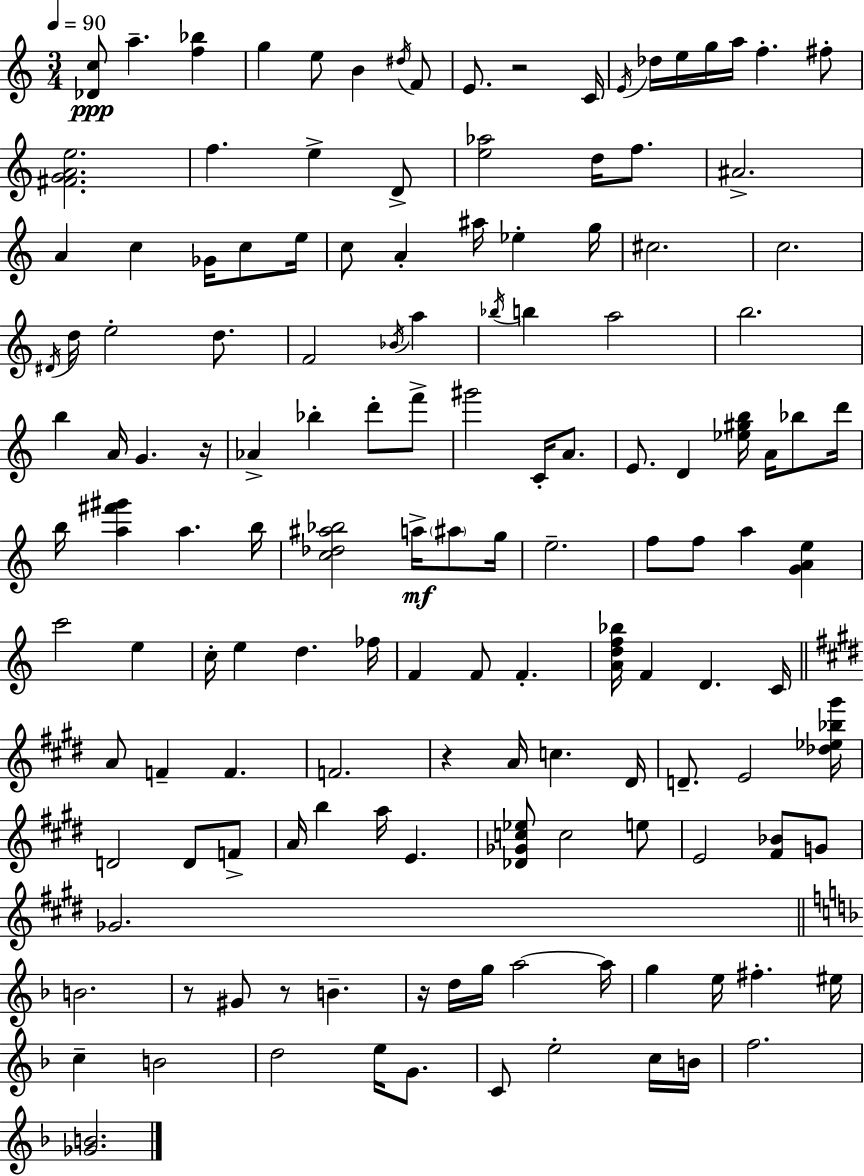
{
  \clef treble
  \numericTimeSignature
  \time 3/4
  \key c \major
  \tempo 4 = 90
  <des' c''>8\ppp a''4.-- <f'' bes''>4 | g''4 e''8 b'4 \acciaccatura { dis''16 } f'8 | e'8. r2 c'16 | \acciaccatura { e'16 } des''16 e''16 g''16 a''16 f''4.-. fis''8-. | \break <fis' g' a' e''>2. | f''4. e''4-> d'8-> | <e'' aes''>2 d''16 f''8. | ais'2.-> | \break a'4 c''4 ges'16 c''8 e''16 | c''8 a'4-. ais''16 ees''4-. g''16 | cis''2. | c''2. | \break \acciaccatura { dis'16 } d''16 e''2-. d''8. | f'2 \acciaccatura { bes'16 } a''4 | \acciaccatura { bes''16 } b''4 a''2 | b''2. | \break b''4 a'16 g'4. r16 | aes'4-> bes''4-. d'''8-. f'''8-> | gis'''2 c'16-. a'8. | e'8. d'4 <ees'' gis'' b''>16 a'16 bes''8 d'''16 | \break b''16 <a'' fis''' gis'''>4 a''4. b''16 | <c'' des'' ais'' bes''>2 a''16->\mf \parenthesize ais''8 g''16 | e''2.-- | f''8 f''8 a''4 <g' a' e''>4 | \break c'''2 e''4 | c''16-. e''4 d''4. fes''16 | f'4 f'8 f'4.-. | <a' d'' f'' bes''>16 f'4 d'4. c'16 | \break \bar "||" \break \key e \major a'8 f'4-- f'4. | f'2. | r4 a'16 c''4. dis'16 | d'8.-- e'2 <des'' ees'' bes'' gis'''>16 | \break d'2 d'8 f'8-> | a'16 b''4 a''16 e'4. | <des' ges' c'' ees''>8 c''2 e''8 | e'2 <fis' bes'>8 g'8 | \break ges'2. | \bar "||" \break \key f \major b'2. | r8 gis'8 r8 b'4.-- | r16 d''16 g''16 a''2~ a''16 | g''4 e''16 fis''4.-. eis''16 | \break c''4-- b'2 | d''2 e''16 g'8. | c'8 e''2-. c''16 b'16 | f''2. | \break <ges' b'>2. | \bar "|."
}